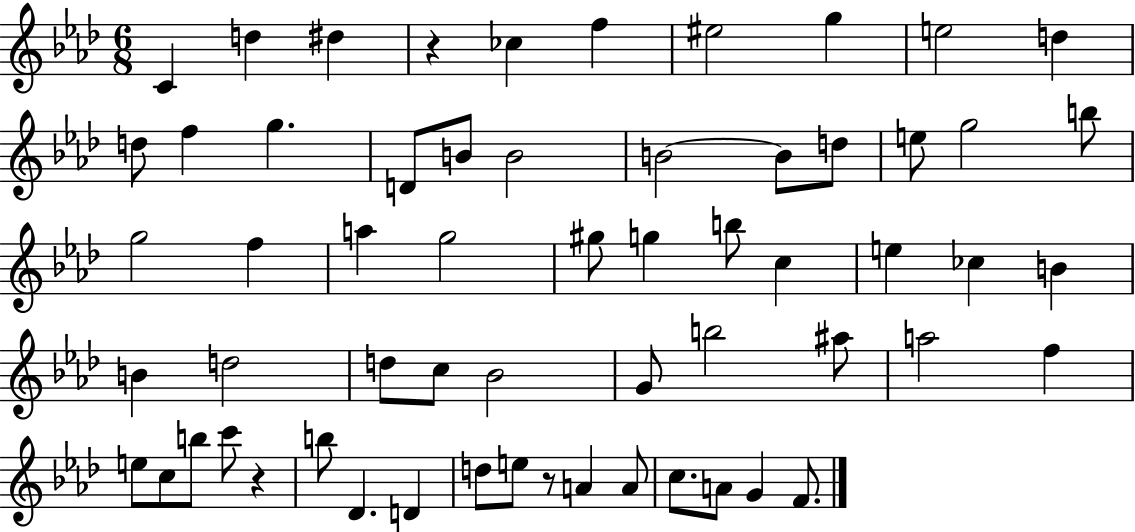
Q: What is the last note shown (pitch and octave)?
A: F4